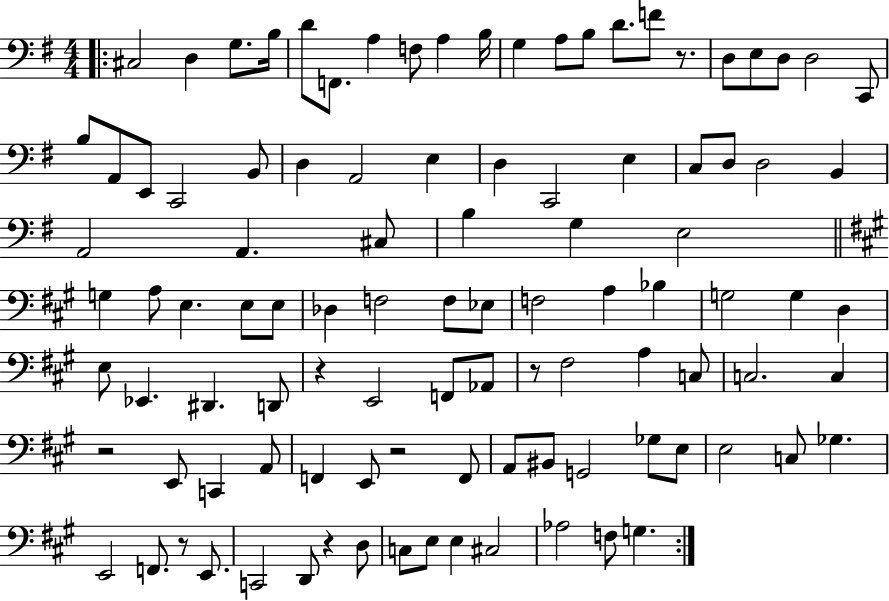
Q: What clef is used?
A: bass